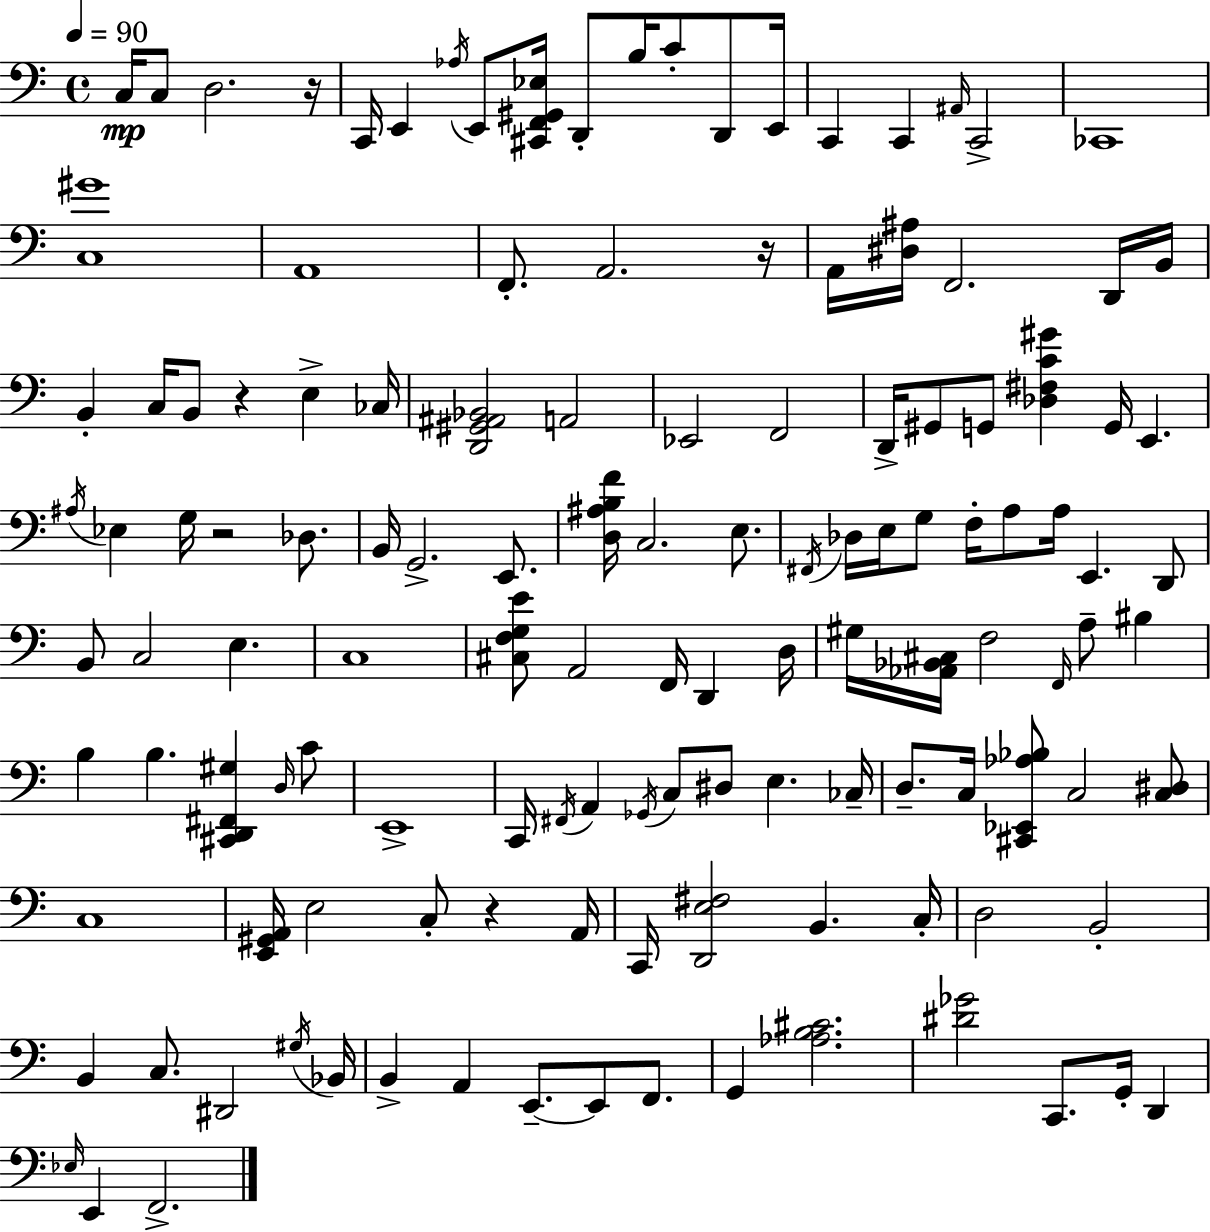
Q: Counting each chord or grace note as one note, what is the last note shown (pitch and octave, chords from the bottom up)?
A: F2